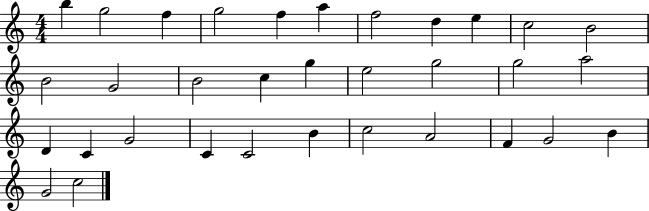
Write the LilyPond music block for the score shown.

{
  \clef treble
  \numericTimeSignature
  \time 4/4
  \key c \major
  b''4 g''2 f''4 | g''2 f''4 a''4 | f''2 d''4 e''4 | c''2 b'2 | \break b'2 g'2 | b'2 c''4 g''4 | e''2 g''2 | g''2 a''2 | \break d'4 c'4 g'2 | c'4 c'2 b'4 | c''2 a'2 | f'4 g'2 b'4 | \break g'2 c''2 | \bar "|."
}